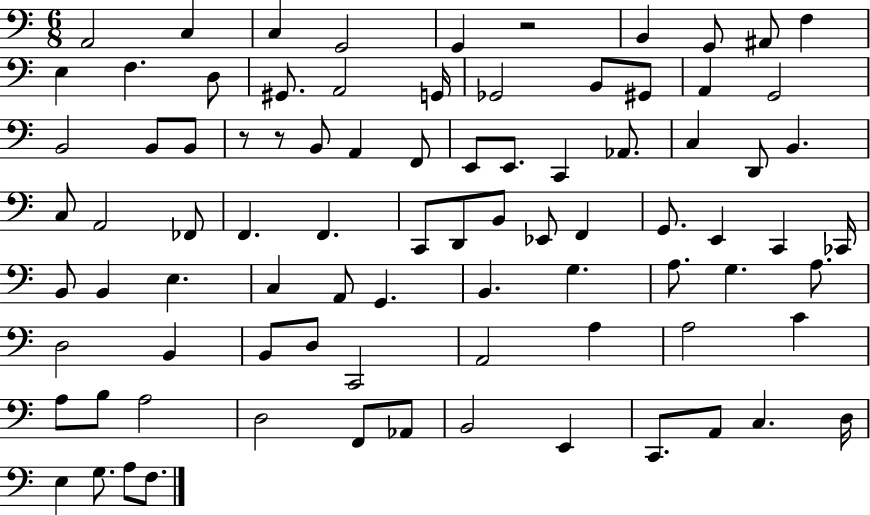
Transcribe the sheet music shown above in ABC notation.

X:1
T:
M:6/8
L:1/8
K:C clef=bass
A,,4 C,2 | C,2 G,,4 | G,,2 z4 | B,,2 G,, ^A,, F,2 |
E,2 F,3 D, | ^G,,3/2 A,,4 =G,,/2 | _G,,4 B,, ^G,, | A,,2 G,,4 |
B,,4 B,, B,, | z z B,, A,,2 F,, | E,, E,,3/2 C,,2 _A,,3/2 | C,2 D,, B,,3 |
C, A,,4 _F,, | F,,3 F,,3 | C,, D,, B,, _E,, F,,2 | G,,3/2 E,,2 C,,2 _C,,/2 |
B,, B,,2 E,3 | C,2 A,, G,,3 | B,,3 G,3 | A,3/2 G,3 A,3/2 |
D,4 B,,2 | B,, D, C,,4 | A,,4 A,2 | A,4 C2 |
A, B, A,4 | D,4 F,, _A,, | B,,4 E,,2 | C,,3/2 A,, C,3 D,/2 |
E,2 G,3/2 A, F,3/2 |]